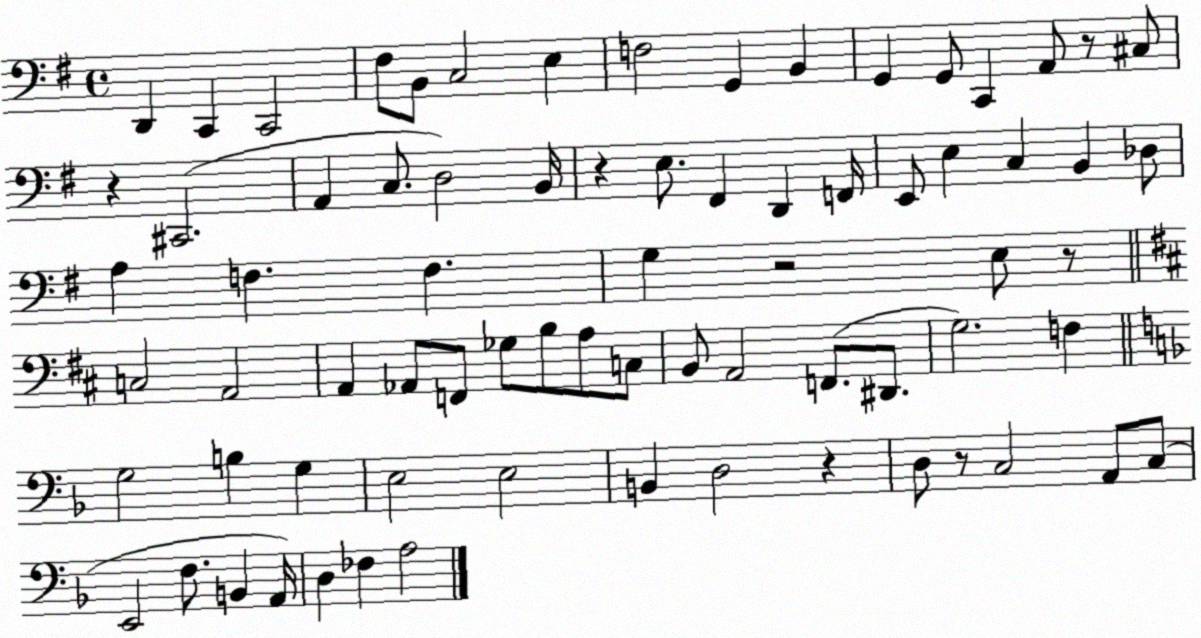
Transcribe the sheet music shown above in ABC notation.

X:1
T:
M:C
L:1/8
K:G clef=bass
D,,2 C,,2 C,,4 | F, B,, C,4 E,2 | =F,4 G,,2 B,,2 | G,,2 G,, C,,2 A,, z ^C, |
z2 (^C,,6 | A,,2 C,3/2 D,4) B,,/2 | z2 E,3/2 F,,2 D,,2 =F,,/2 | E,, E,2 C,2 B,,2 _D, |
A,2 =F,3 =F,3 | G,2 z4 E, z ||
K:Bm clef=bass
=C,4 A,,4 | A,,2 _A,, =F,, _G, B, =A, =C, | B,, A,,4 (=F,,3/2 ^D,,3/2 | G,6) =F,2 ||
K:Dm clef=bass
G,4 =B,2 G,2 | E,4 E,4 | =B,,2 D,4 z2 | D, z C,4 A,, (C, |
E,,4 F,3/2 =B,,2 A,,/2) | D,2 _F,2 A,4 |]